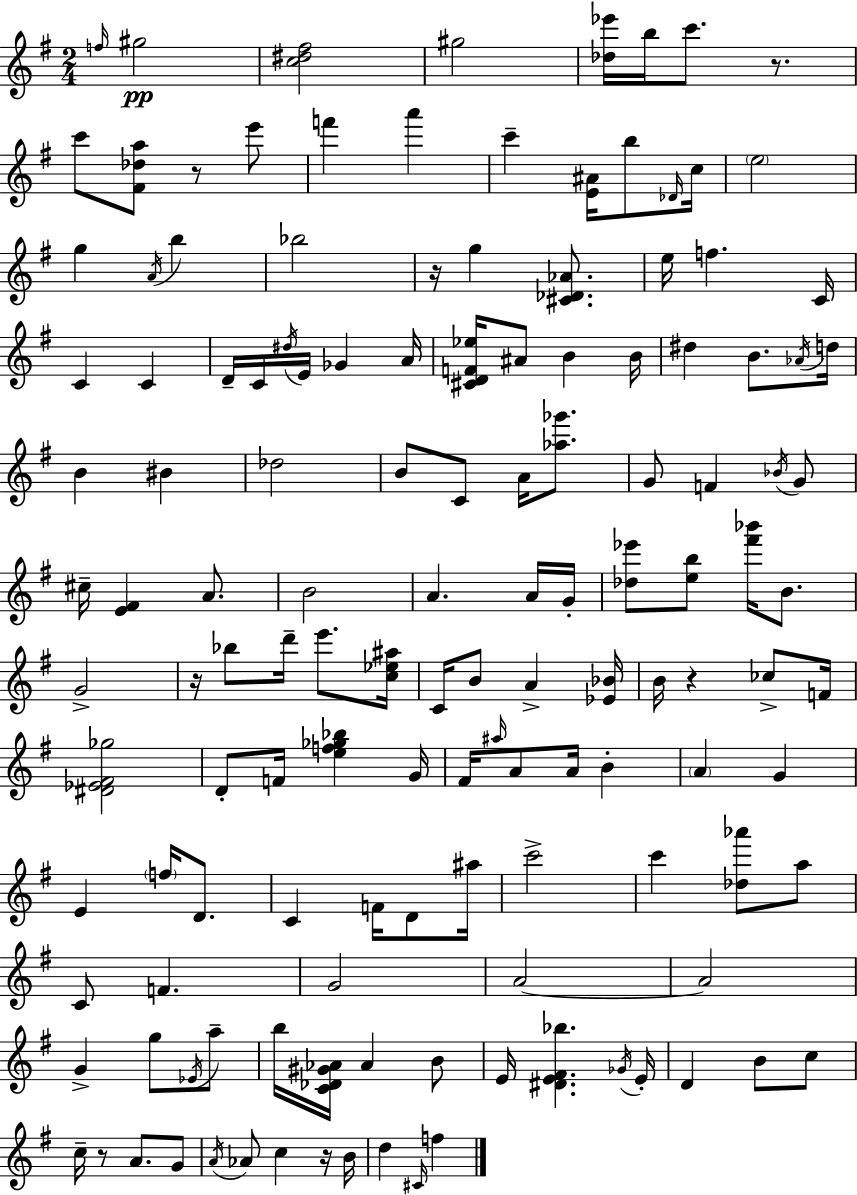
X:1
T:
M:2/4
L:1/8
K:G
{=f/2} !pp!^g4 | [c^df]4 | ^g4 | [_d_e']/2 b/2 c'3/2 z3/2 |
c' [F_da] z e' | =f'2 a'2 | !tenuto!c'2 [E^A]/2 b {_D/2} c/2 | e4 |
g2 {/A/2} b2 | _b4 | z/2 g2 [^C_D_A]3/2 | e/2 =f3 C/2 |
C2 C2 | !tenuto!D/2 C/2 {/^d/2} E/2 _G2 A/2 | [^CD=F_e]/2 ^A B2 B/2 | ^d2 B3/2 {/_A/2} =d/2 |
B2 ^B2 | _d4 | B C A/2 [_a_g']3/2 | G =F2 {/_B/2} G |
!tenuto!^c/2 [EF]2 A3/2 | B4 | A3 A/2 .G/2 | [_d_e'] [=eb] [f'_b']/2 =B3/2 |
!accent!G4 | z/2 _b !tenuto!d'/2 e'3/2 [c_e^a]/2 | C/2 B !accent!A2 [_E_B]/2 | B/2 z2 !accent!_c =F/2 |
[^D_EF_g]4 | .D =F/2 [e=f_g_b]2 =G/2 | F/2 {^a/2} =A =A/2 .B2 | A2 G2 |
E2 =f/2 D3/2 | C2 =F/2 D ^a/2 | !accent!c'4 | c'2 [_d_a'] =a |
C =F3 | G4 | A4- | A4 |
!accent!G2 g {/_E/2} !tenuto!a | b/2 [C_D^G_A]/2 _A2 B | E/2 [^DEF_b]3 {/_G/2} .E/2 | D2 B c |
!tenuto!c/2 z A3/2 G | {/A/2} _A c2 z/2 B/2 | d2 {^C/2} =f2 |]